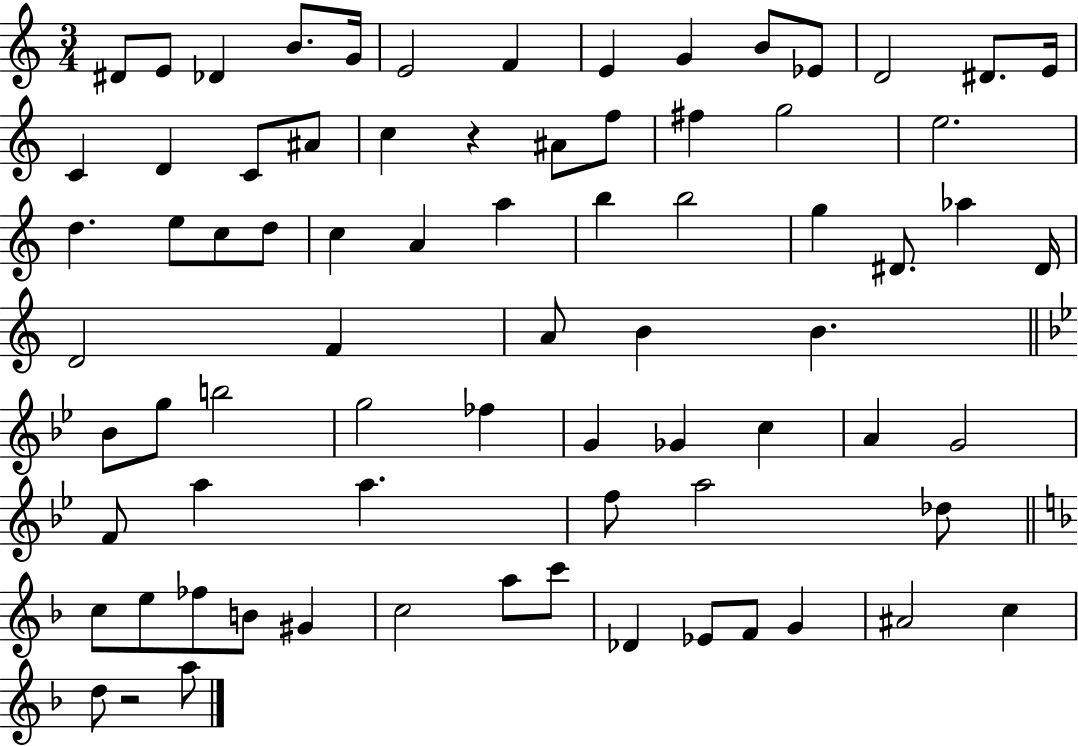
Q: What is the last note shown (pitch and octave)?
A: A5